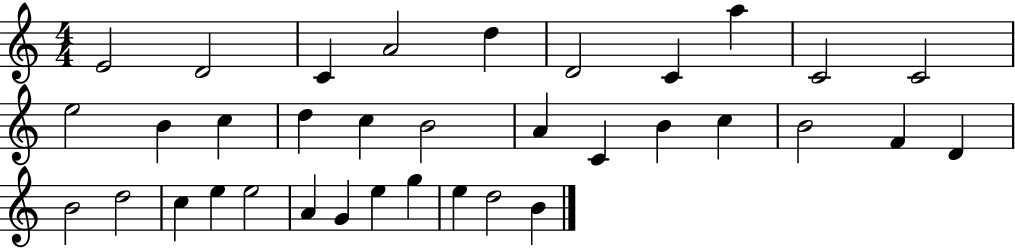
{
  \clef treble
  \numericTimeSignature
  \time 4/4
  \key c \major
  e'2 d'2 | c'4 a'2 d''4 | d'2 c'4 a''4 | c'2 c'2 | \break e''2 b'4 c''4 | d''4 c''4 b'2 | a'4 c'4 b'4 c''4 | b'2 f'4 d'4 | \break b'2 d''2 | c''4 e''4 e''2 | a'4 g'4 e''4 g''4 | e''4 d''2 b'4 | \break \bar "|."
}